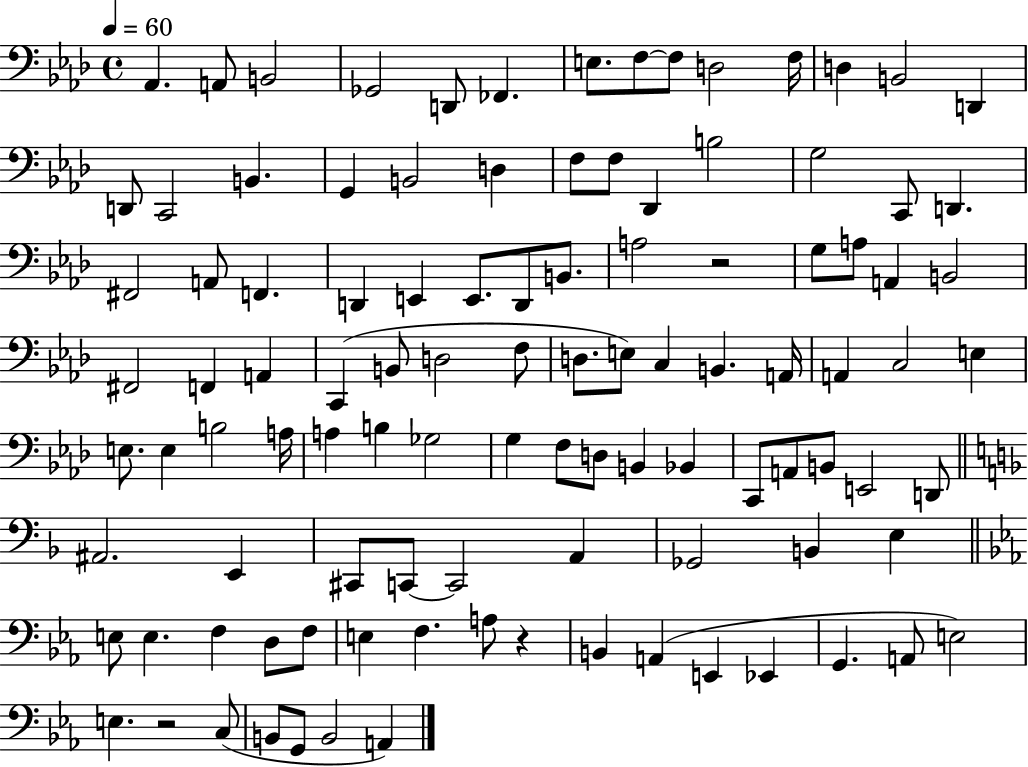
X:1
T:
M:C
L:1/8
Q:1/4=60
K:Ab clef=bass
A,,3 =A,, =B,,4 | _G,,4 =D,, _F,,3 | =E,3/2 F,- F, =D,4 F,/2 | =D,2 =B,,4 =D,,2 |
=D,, C,,4 =B,,3 | G,,2 =B,,4 =D,2 | F, F, D,,2 =B,4 | G,4 C,, =D,,3 |
^F,,4 =A,, =F,,3 | =D,,2 =E,,2 =E,,3/2 =D,, =B,,3/2 | =A,4 z4 | G, =A, =A,,2 =B,,4 |
^F,,4 =F,,2 =A,,2 | (C,,2 =B,, =D,4 F, | =D,3/2 =E,) C,2 =B,,3 =A,,/2 | =A,,2 C,4 =E,2 |
=E,3/2 =E,2 =B,4 =A,/2 | =A,2 =B,2 _G,4 | G,2 F, =D, =B,,2 _B,,2 | C,, =A,, =B,, =E,,4 =D,, ||
K:Dm clef=bass
^A,,6 E,,2 | ^C,, =C,,- =C,,4 A,,2 | _G,,4 =B,,2 E,2 ||
K:Cm clef=bass
=E, =E,3 F,2 D, F, | =E,2 F,3 =A, z2 | =B,,2 (=A,,2 =E,,2 _E,,2 | G,,3 =A,, =E,4) |
=E,3 z4 (C, | =B,, G,, =B,,4 =A,,2) |]